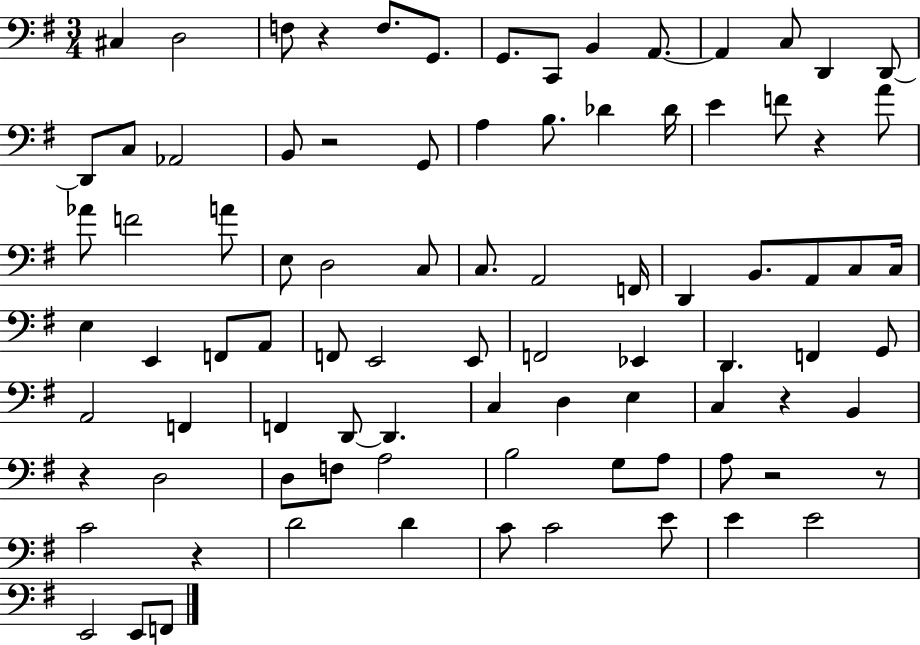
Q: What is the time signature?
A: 3/4